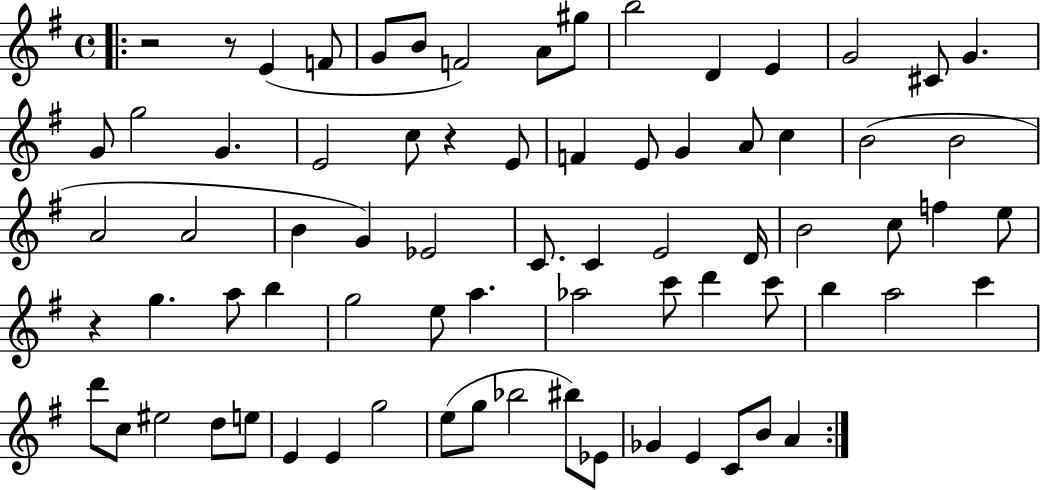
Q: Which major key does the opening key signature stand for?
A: G major